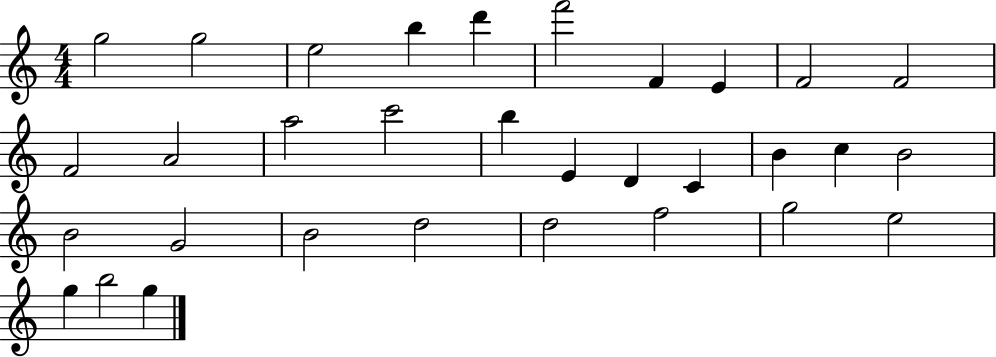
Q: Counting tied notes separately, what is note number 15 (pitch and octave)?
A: B5